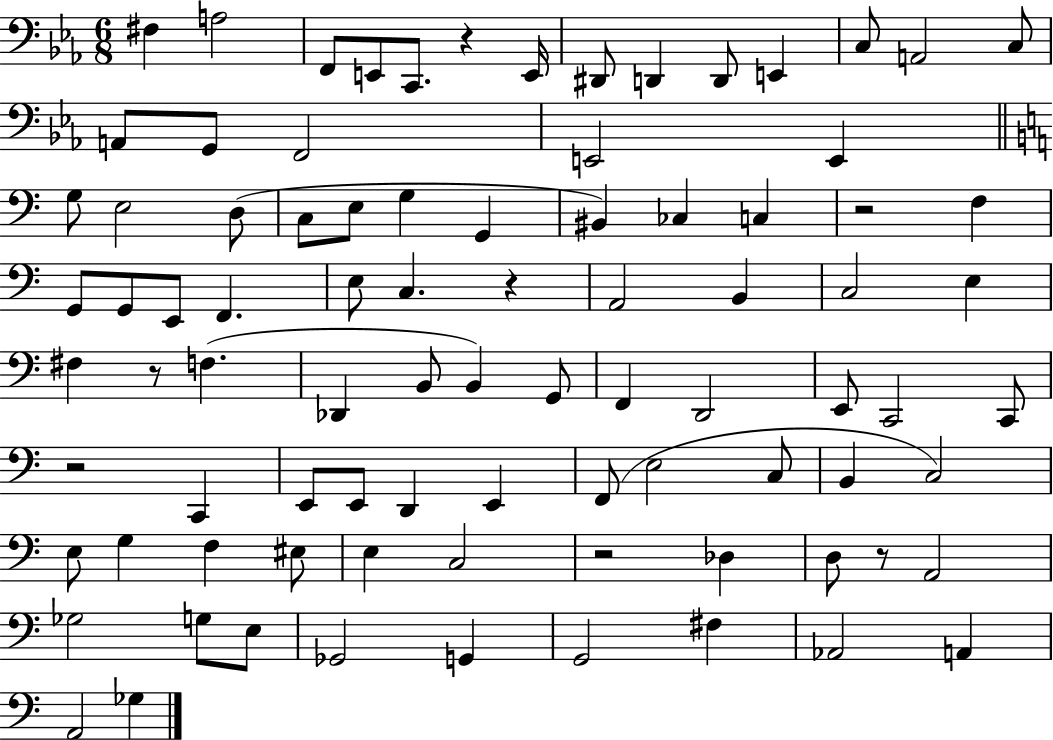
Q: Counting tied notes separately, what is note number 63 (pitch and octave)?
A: F3